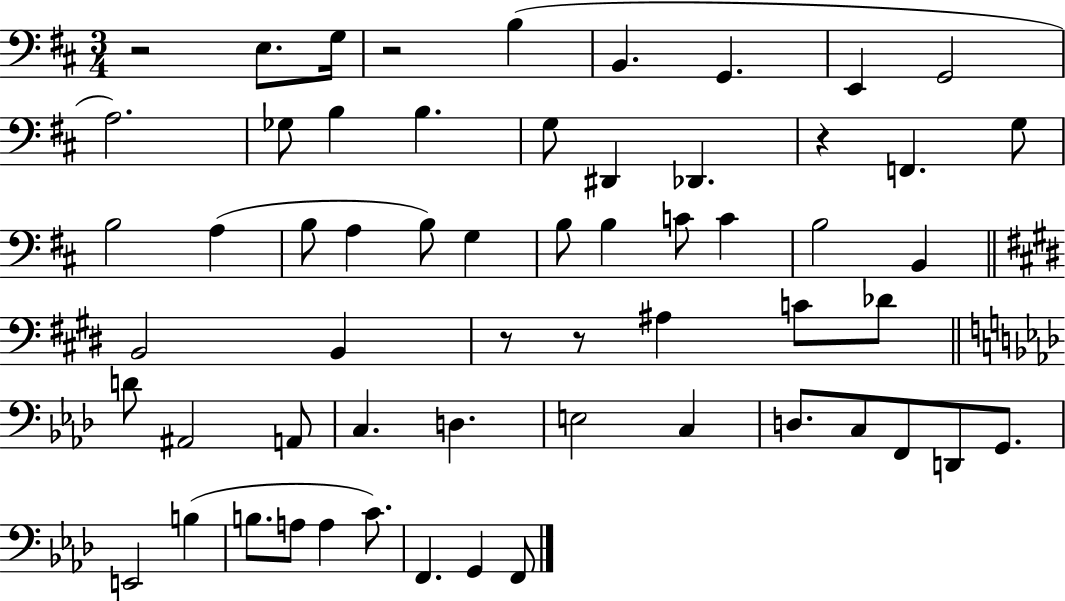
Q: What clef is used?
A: bass